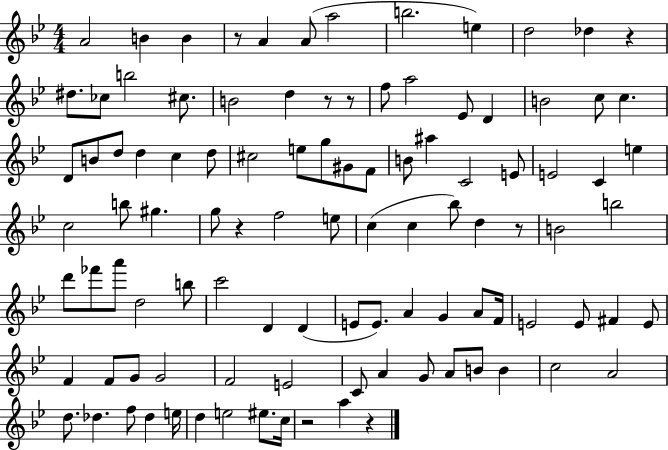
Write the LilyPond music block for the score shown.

{
  \clef treble
  \numericTimeSignature
  \time 4/4
  \key bes \major
  a'2 b'4 b'4 | r8 a'4 a'8( a''2 | b''2. e''4) | d''2 des''4 r4 | \break dis''8. ces''8 b''2 cis''8. | b'2 d''4 r8 r8 | f''8 a''2 ees'8 d'4 | b'2 c''8 c''4. | \break d'8 b'8 d''8 d''4 c''4 d''8 | cis''2 e''8 g''8 gis'8 f'8 | b'8 ais''4 c'2 e'8 | e'2 c'4 e''4 | \break c''2 b''8 gis''4. | g''8 r4 f''2 e''8 | c''4( c''4 bes''8) d''4 r8 | b'2 b''2 | \break d'''8 fes'''8 a'''8 d''2 b''8 | c'''2 d'4 d'4( | e'8 e'8.) a'4 g'4 a'8 f'16 | e'2 e'8 fis'4 e'8 | \break f'4 f'8 g'8 g'2 | f'2 e'2 | c'8 a'4 g'8 a'8 b'8 b'4 | c''2 a'2 | \break d''8. des''4. f''8 des''4 e''16 | d''4 e''2 eis''8. c''16 | r2 a''4 r4 | \bar "|."
}